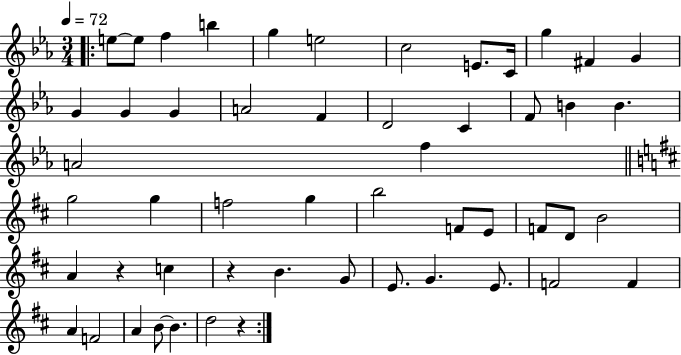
X:1
T:
M:3/4
L:1/8
Q:1/4=72
K:Eb
|: =e- =e f2 =b2 | g2 =e4 | c4 =E3/2 C/2 | g2 ^F2 G2 |
G2 G2 G2 | =A4 F2 | D4 C2 | F =B2 =B3 |
=A4 f2 ||
K:D
g4 g2 | =f4 g2 | b4 =F E | =F D B4 |
A2 z2 =c2 | z2 B3 G | E3/2 G3 E3/2 | =F4 =F2 |
A2 =F4 | A2 B- B3 | d4 z2 :|